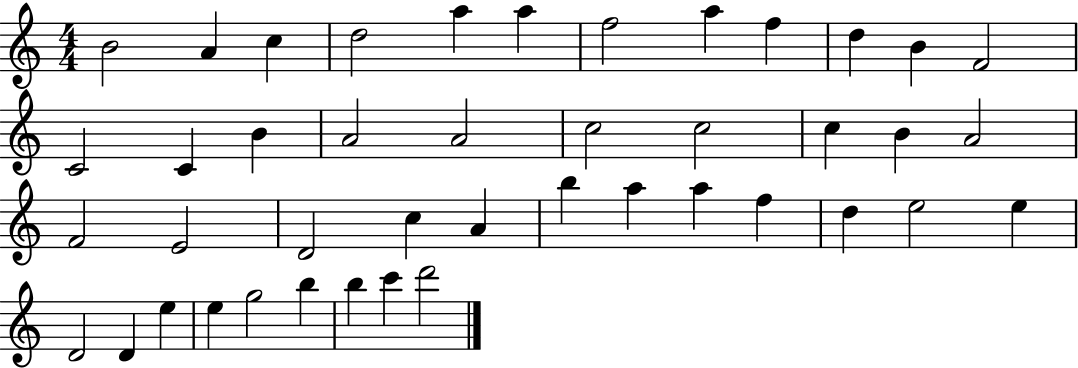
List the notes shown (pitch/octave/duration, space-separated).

B4/h A4/q C5/q D5/h A5/q A5/q F5/h A5/q F5/q D5/q B4/q F4/h C4/h C4/q B4/q A4/h A4/h C5/h C5/h C5/q B4/q A4/h F4/h E4/h D4/h C5/q A4/q B5/q A5/q A5/q F5/q D5/q E5/h E5/q D4/h D4/q E5/q E5/q G5/h B5/q B5/q C6/q D6/h